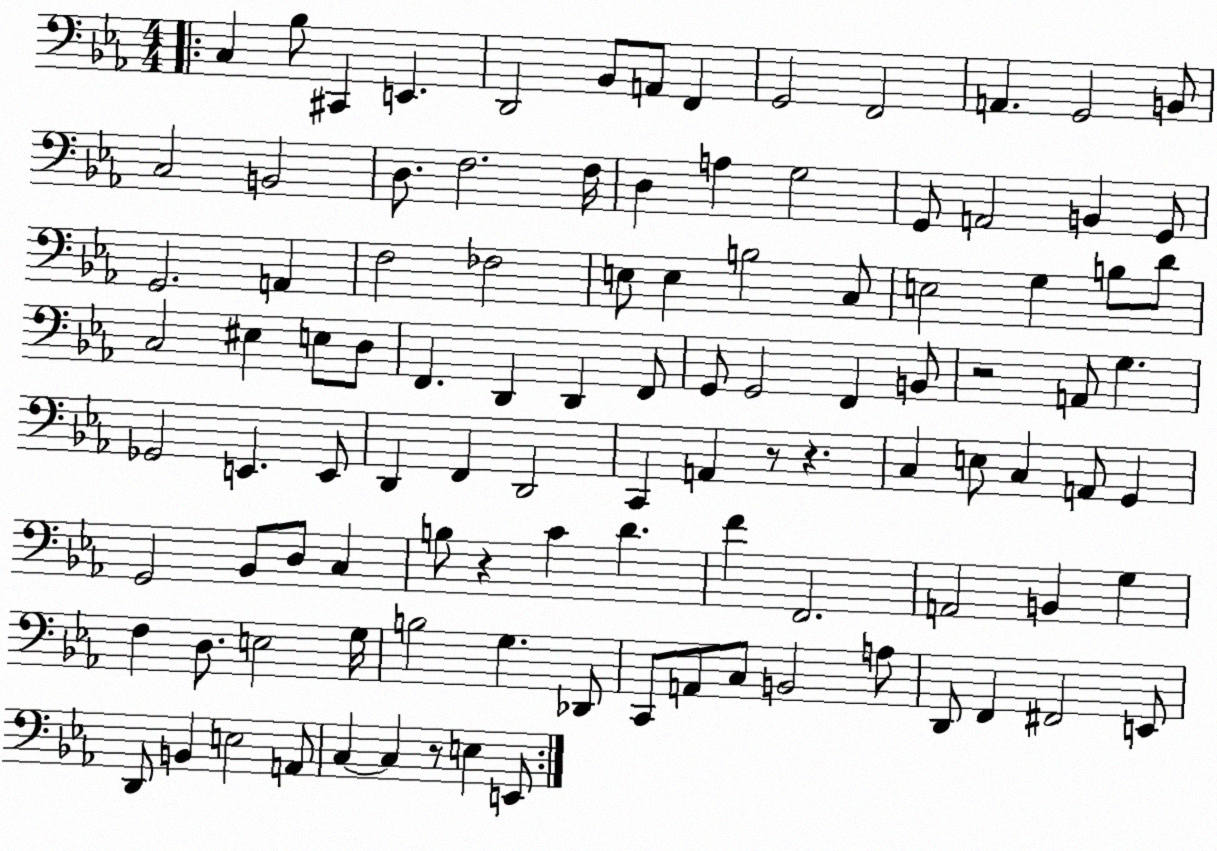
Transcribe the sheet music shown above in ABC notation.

X:1
T:
M:4/4
L:1/8
K:Eb clef=bass
|: C,2 B, ^C,,2 =E,,3 | D,,4 B,, =A,, F,,2 | G,,4 F,,4 | =A,,3 G,,4 =B,, |
C,4 =B,,4 | D,3/2 F,6 F,/2 | D,2 =A,2 G,4 | G,, =A,,4 =B,,2 G,, |
G,,6 =A,,2 | F,4 _F,4 | =E, =E,2 =B,4 C, | =E,4 G,2 =B, D |
C,4 ^E,2 =E, D, | F,,3 D,,2 D,,2 F,, | G,, G,,4 F,,2 =B,, | z4 =A,, G,3 |
_G,,4 =E,,3 =E,, | D,,2 F,,2 D,,4 | C,,2 =A,,2 z z3 | C,2 =E, C,2 =A,, G,,2 |
G,,4 B,, D, C,2 | =B, z2 C2 D3 | F2 F,,6 | =A,,4 =B,,2 G,2 |
F,2 D,3/2 =E,4 G,/2 | =B,4 G,3 _D,, | C,, =A,, C, =B,,4 =A, | D,, F,,2 ^F,,4 =E,, |
D,, =B,,2 =E,4 =A,, | C,2- C,2 z =E,2 =E,, :|